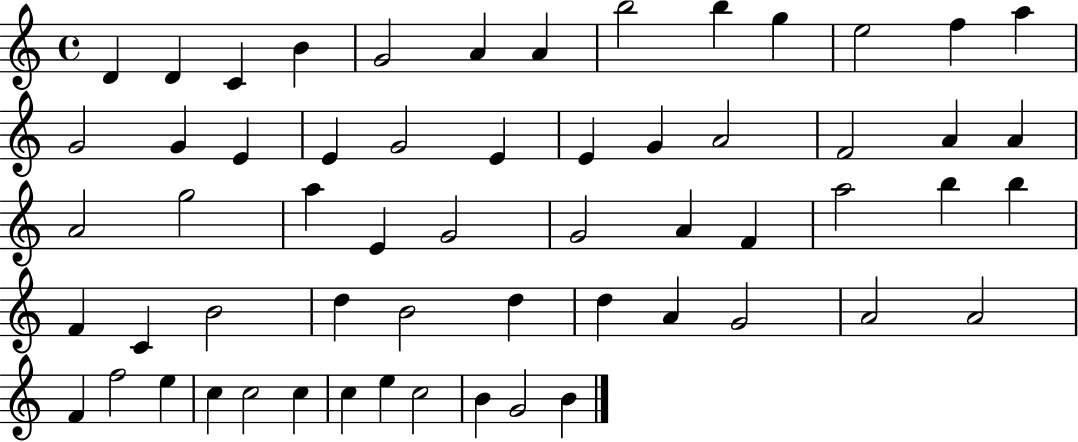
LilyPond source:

{
  \clef treble
  \time 4/4
  \defaultTimeSignature
  \key c \major
  d'4 d'4 c'4 b'4 | g'2 a'4 a'4 | b''2 b''4 g''4 | e''2 f''4 a''4 | \break g'2 g'4 e'4 | e'4 g'2 e'4 | e'4 g'4 a'2 | f'2 a'4 a'4 | \break a'2 g''2 | a''4 e'4 g'2 | g'2 a'4 f'4 | a''2 b''4 b''4 | \break f'4 c'4 b'2 | d''4 b'2 d''4 | d''4 a'4 g'2 | a'2 a'2 | \break f'4 f''2 e''4 | c''4 c''2 c''4 | c''4 e''4 c''2 | b'4 g'2 b'4 | \break \bar "|."
}